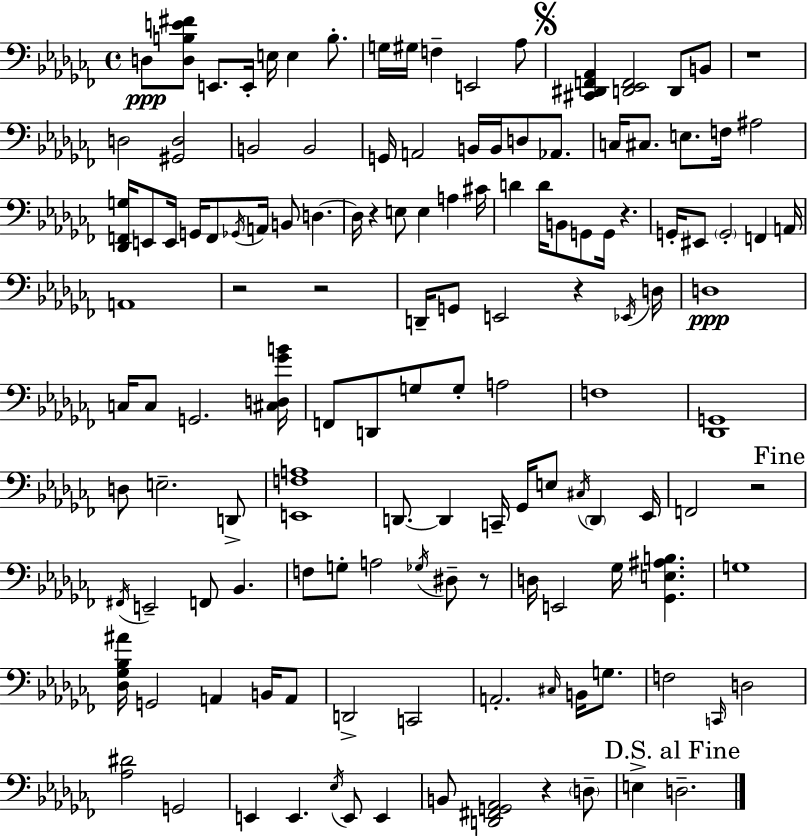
D3/e [D3,B3,E4,F#4]/e E2/e. E2/s E3/s E3/q B3/e. G3/s G#3/s F3/q E2/h Ab3/e [C#2,D#2,F2,Ab2]/q [D2,Eb2,F2]/h D2/e B2/e R/w D3/h [G#2,D3]/h B2/h B2/h G2/s A2/h B2/s B2/s D3/e Ab2/e. C3/s C#3/e. E3/e. F3/s A#3/h [Db2,F2,G3]/s E2/e E2/s G2/s F2/e {Gb2/s} A2/s B2/e D3/q. D3/s R/q E3/e E3/q A3/q C#4/s D4/q D4/s B2/e G2/e G2/s R/q. G2/s E#2/e G2/h F2/q A2/s A2/w R/h R/h D2/s G2/e E2/h R/q {Eb2/s} D3/s D3/w C3/s C3/e G2/h. [C#3,D3,Gb4,B4]/s F2/e D2/e G3/e G3/e A3/h F3/w [Db2,G2]/w D3/e E3/h. D2/e [E2,F3,A3]/w D2/e. D2/q C2/s Gb2/s E3/e {C#3/s} D2/q Eb2/s F2/h R/h {F#2/s} E2/h F2/e Bb2/q. F3/e G3/e A3/h {Gb3/s} D#3/e R/e D3/s E2/h Gb3/s [Gb2,E3,A#3,B3]/q. G3/w [Db3,Gb3,Bb3,A#4]/s G2/h A2/q B2/s A2/e D2/h C2/h A2/h. {C#3/s} B2/s G3/e. F3/h {C2/s} D3/h [Ab3,D#4]/h G2/h E2/q E2/q. {Eb3/s} E2/e E2/q B2/e [D2,F#2,G2,Ab2]/h R/q D3/e E3/q D3/h.